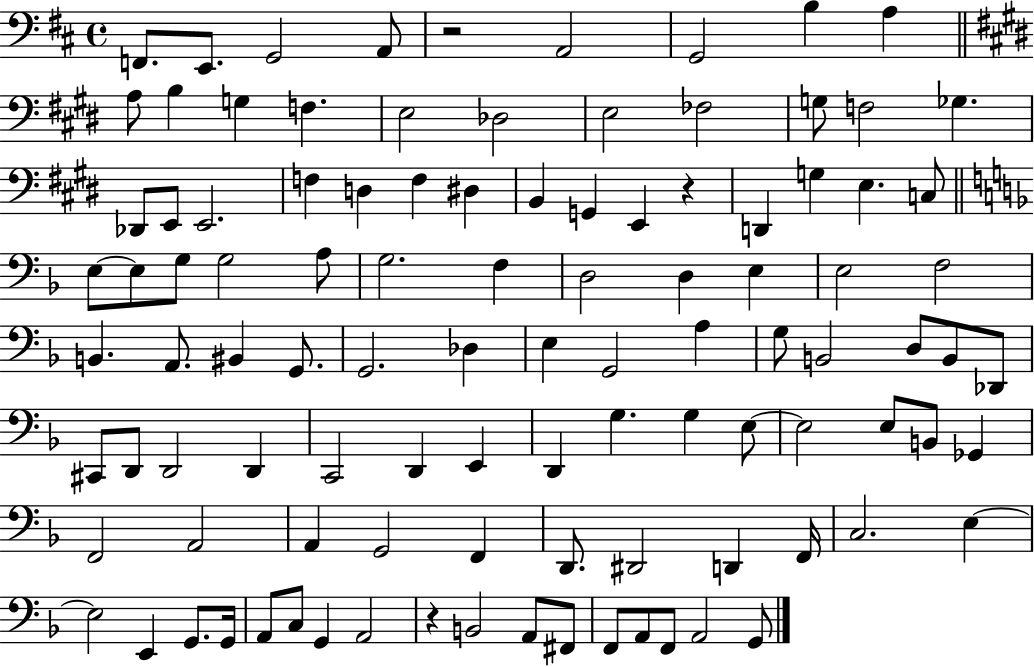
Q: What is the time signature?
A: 4/4